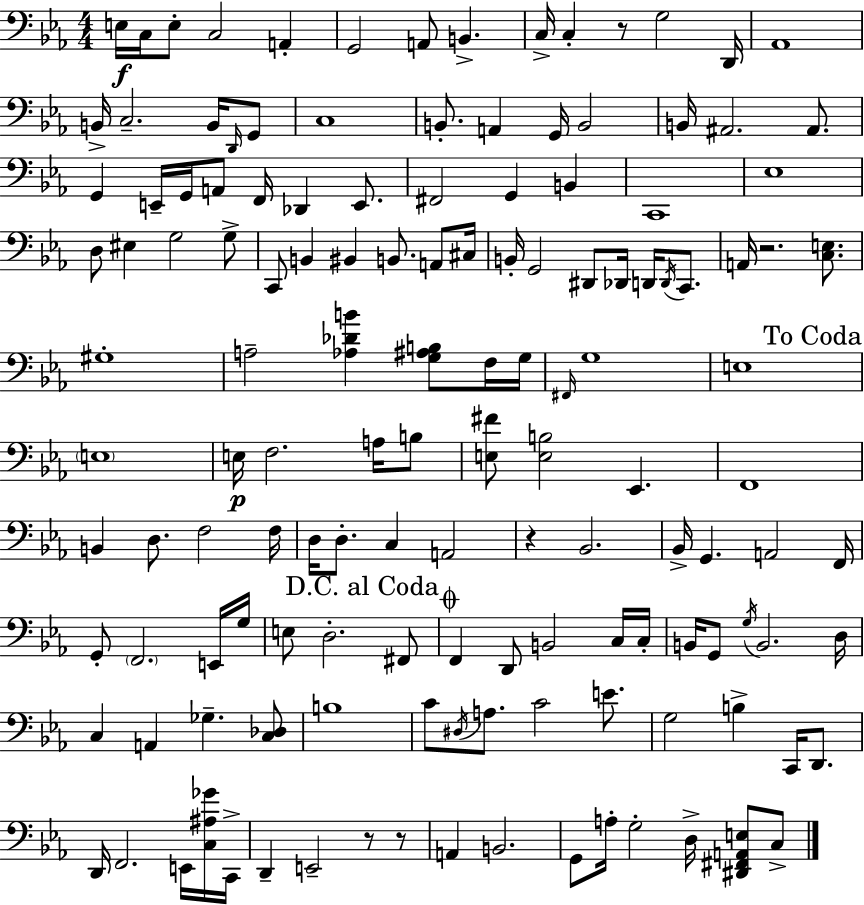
{
  \clef bass
  \numericTimeSignature
  \time 4/4
  \key ees \major
  e16\f c16 e8-. c2 a,4-. | g,2 a,8 b,4.-> | c16-> c4-. r8 g2 d,16 | aes,1 | \break b,16-> c2.-- b,16 \grace { d,16 } g,8 | c1 | b,8.-. a,4 g,16 b,2 | b,16 ais,2. ais,8. | \break g,4 e,16-- g,16 a,8 f,16 des,4 e,8. | fis,2 g,4 b,4 | c,1 | ees1 | \break d8 eis4 g2 g8-> | c,8 b,4 bis,4 b,8. a,8 cis16 | b,16-. g,2 dis,8 des,16 d,16 \acciaccatura { d,16 } c,8. | a,16 r2. <c e>8. | \break gis1-. | a2-- <aes des' b'>4 <g ais b>8 f16 g16 | \grace { fis,16 } g1 | e1 | \break \once \override Score.RehearsalMark.break-visibility = #begin-of-line-invisible \once \override Score.RehearsalMark.self-alignment-X = #RIGHT \mark "To Coda" \parenthesize e1 | e16\p f2. a16 b8 | <e fis'>8 <e b>2 ees,4. | f,1 | \break b,4 d8. f2 f16 | d16 d8.-. c4 a,2 | r4 bes,2. | bes,16-> g,4. a,2 f,16 | \break g,8-. \parenthesize f,2. e,16 g16 | e8 d2.-. fis,8 | \once \override Score.RehearsalMark.break-visibility = #begin-of-line-invisible \once \override Score.RehearsalMark.self-alignment-X = #RIGHT \mark "D.C. al Coda" <>^\markup { \musicglyph "scripts.coda" } f,4 d,8 b,2 c16 c16-. | b,16 g,8 \acciaccatura { g16 } b,2. d16 | \break c4 a,4 ges4.-- <c des>8 | b1 | c'8 \acciaccatura { dis16 } a8. c'2 e'8. | g2 b4-> c,16 d,8. | \break d,16 f,2. e,16 <c ais ges'>16 c,16-> | d,4-- e,2-- r8 r8 | a,4 b,2. | g,8 a16-. g2-. d16-> <dis, fis, a, e>8 c8-> | \break \bar "|."
}